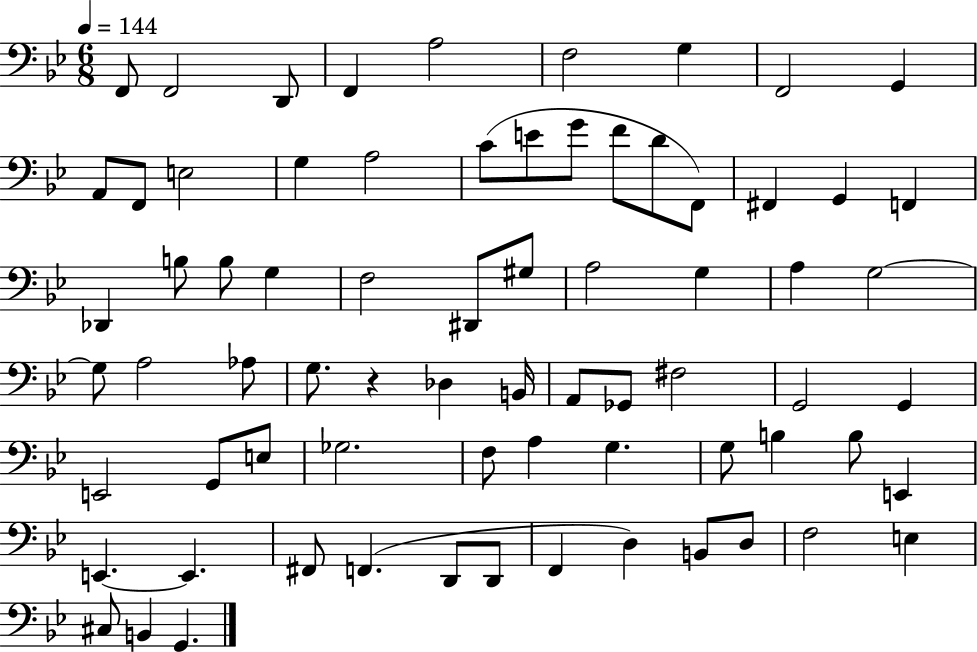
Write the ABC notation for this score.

X:1
T:
M:6/8
L:1/8
Q:1/4=144
K:Bb clef=bass
F,, F,,4 D,, | F,,2 A,4 | F,4 G,2 | F,,4 G,,2 |
A,, F,, =E,4 | G,2 A,4 | (C =E G F D F,,) | ^F,,2 G,,2 =F,,2 |
_D,,2 =B, =B, G,2 | F,4 ^D,, ^G, | A,4 G,2 | A,2 G,4- |
G, A,4 _A, | G,3/2 z2 _D,2 =B,,/2 | A,, _G,, ^F,4 | G,,4 G,,2 |
=E,,4 G,, =E, | _G,6 | F, A,2 G,3 | G, =B,2 =B, =E,,2 |
=E,,3- =E,,3 | ^F,, (=F,,3 D,, D,, | F,,2 D,2) =B,, D, | F,4 =E,2 |
^C, =B,,2 G,,3 |]